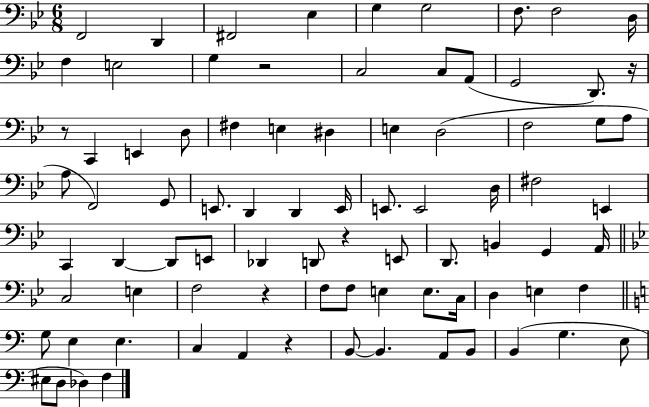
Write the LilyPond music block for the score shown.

{
  \clef bass
  \numericTimeSignature
  \time 6/8
  \key bes \major
  f,2 d,4 | fis,2 ees4 | g4 g2 | f8. f2 d16 | \break f4 e2 | g4 r2 | c2 c8 a,8( | g,2 d,8.) r16 | \break r8 c,4 e,4 d8 | fis4 e4 dis4 | e4 d2( | f2 g8 a8 | \break a8 f,2) g,8 | e,8. d,4 d,4 e,16 | e,8. e,2 d16 | fis2 e,4 | \break c,4 d,4~ d,8 e,8 | des,4 d,8 r4 e,8 | d,8. b,4 g,4 a,16 | \bar "||" \break \key bes \major c2 e4 | f2 r4 | f8 f8 e4 e8. c16 | d4 e4 f4 | \break \bar "||" \break \key a \minor g8 e4 e4. | c4 a,4 r4 | b,8~ b,4. a,8 b,8 | b,4( g4. e8 | \break eis8 d8 des4) f4 | \bar "|."
}